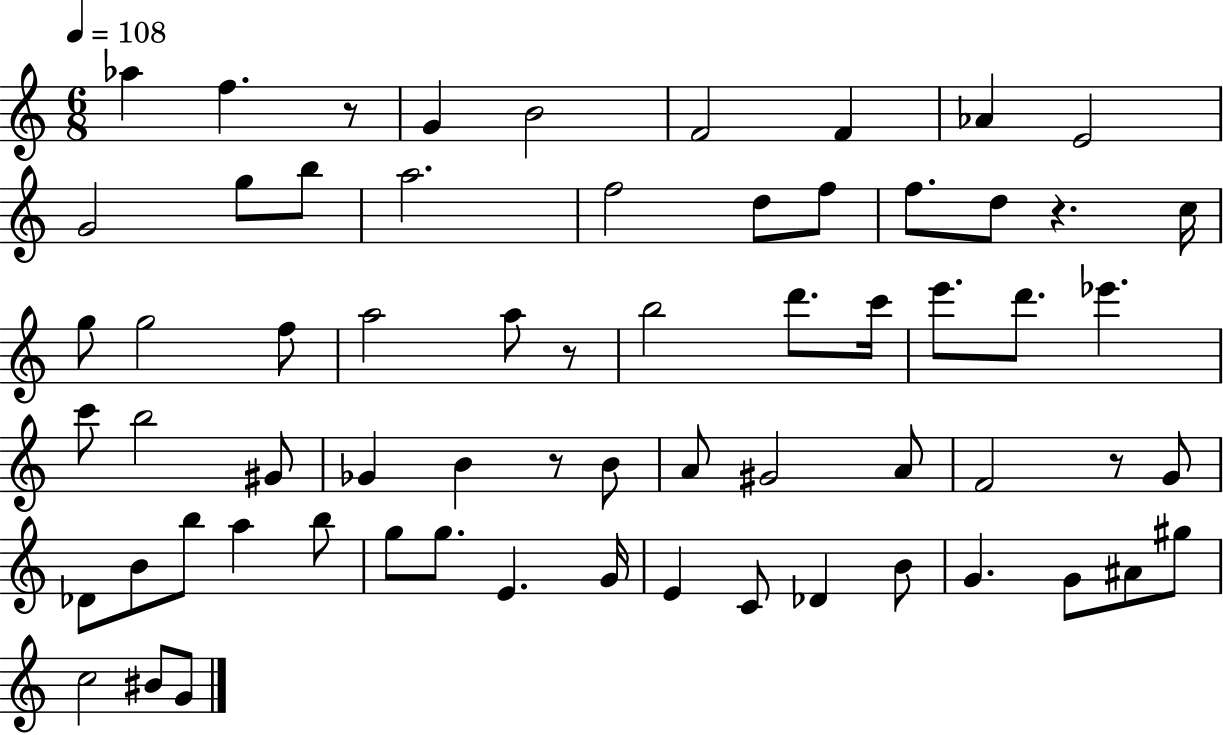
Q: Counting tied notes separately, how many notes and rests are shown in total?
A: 65